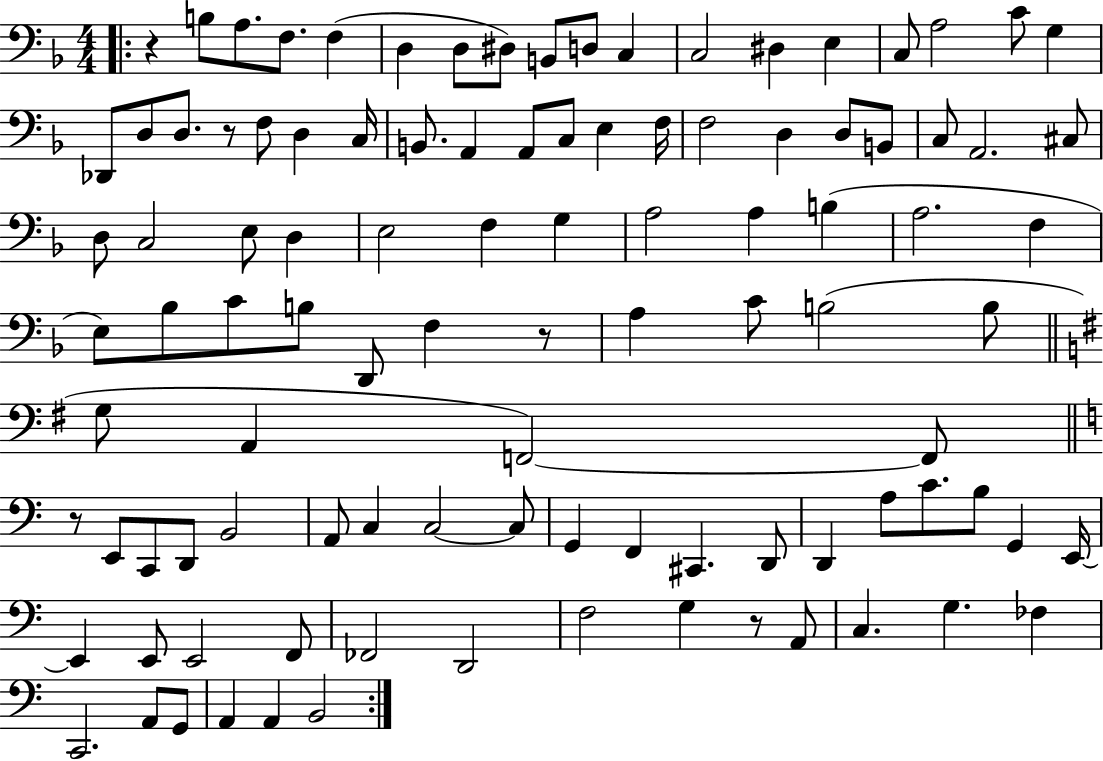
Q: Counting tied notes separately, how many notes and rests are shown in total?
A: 103